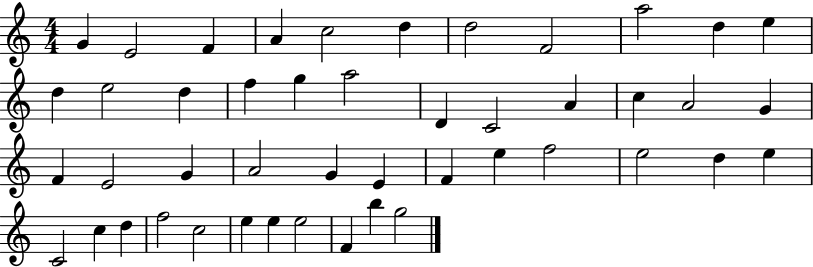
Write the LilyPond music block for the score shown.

{
  \clef treble
  \numericTimeSignature
  \time 4/4
  \key c \major
  g'4 e'2 f'4 | a'4 c''2 d''4 | d''2 f'2 | a''2 d''4 e''4 | \break d''4 e''2 d''4 | f''4 g''4 a''2 | d'4 c'2 a'4 | c''4 a'2 g'4 | \break f'4 e'2 g'4 | a'2 g'4 e'4 | f'4 e''4 f''2 | e''2 d''4 e''4 | \break c'2 c''4 d''4 | f''2 c''2 | e''4 e''4 e''2 | f'4 b''4 g''2 | \break \bar "|."
}